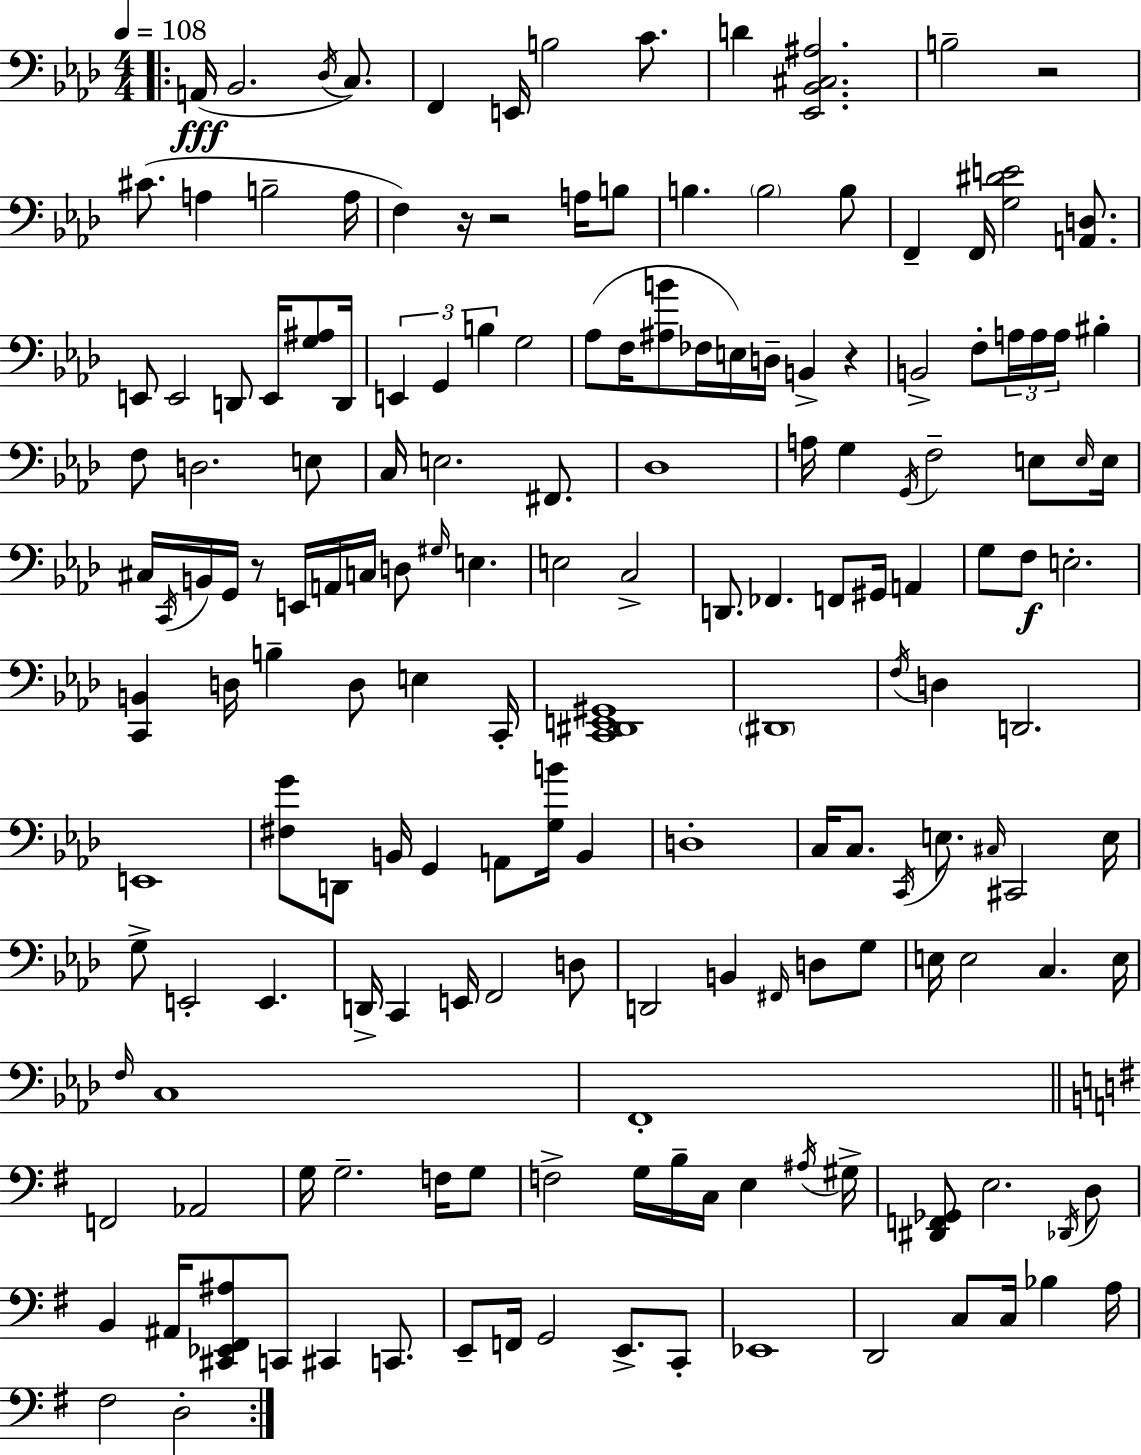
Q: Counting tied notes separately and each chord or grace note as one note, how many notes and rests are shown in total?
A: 170